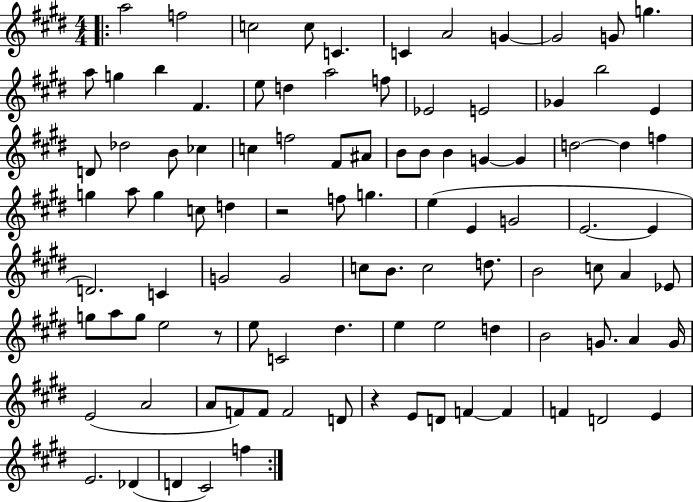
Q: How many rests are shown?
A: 3